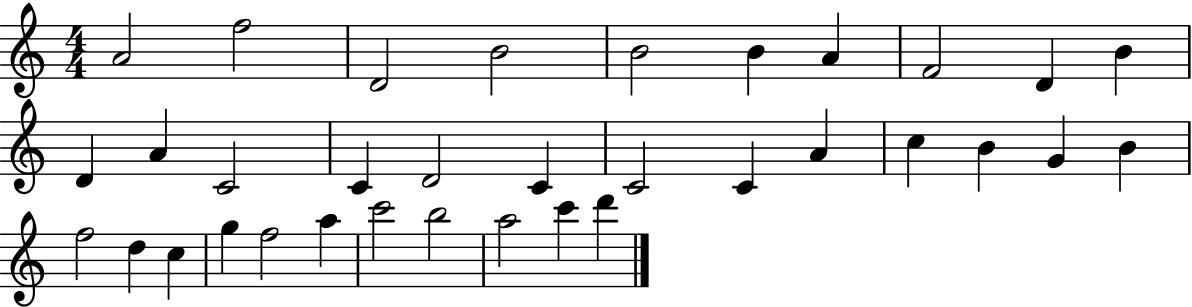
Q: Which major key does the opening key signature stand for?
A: C major